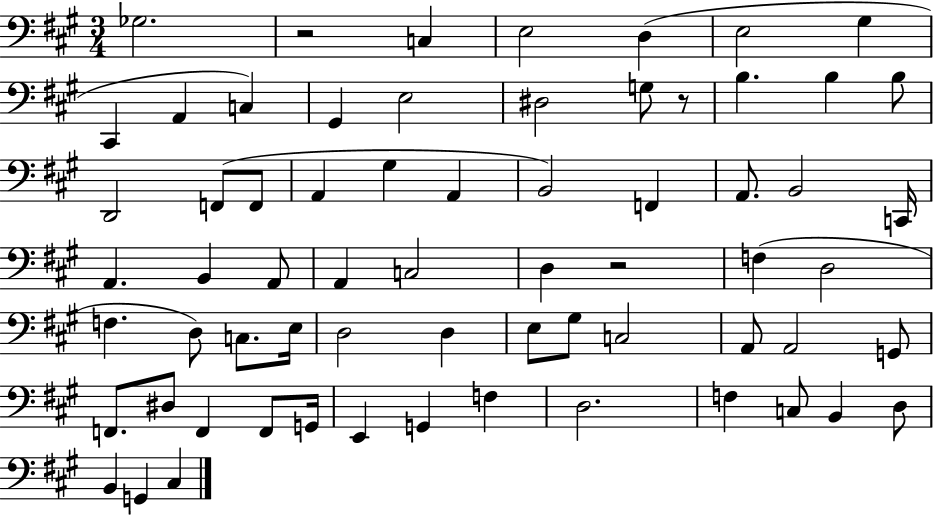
{
  \clef bass
  \numericTimeSignature
  \time 3/4
  \key a \major
  ges2. | r2 c4 | e2 d4( | e2 gis4 | \break cis,4 a,4 c4) | gis,4 e2 | dis2 g8 r8 | b4. b4 b8 | \break d,2 f,8( f,8 | a,4 gis4 a,4 | b,2) f,4 | a,8. b,2 c,16 | \break a,4. b,4 a,8 | a,4 c2 | d4 r2 | f4( d2 | \break f4. d8) c8. e16 | d2 d4 | e8 gis8 c2 | a,8 a,2 g,8 | \break f,8. dis8 f,4 f,8 g,16 | e,4 g,4 f4 | d2. | f4 c8 b,4 d8 | \break b,4 g,4 cis4 | \bar "|."
}